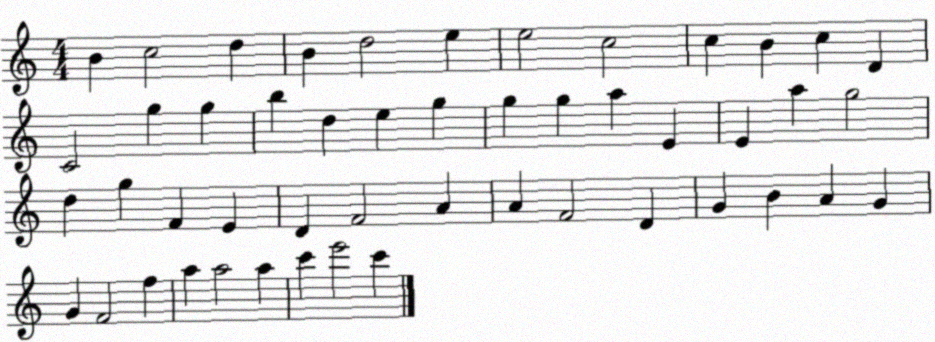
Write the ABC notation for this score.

X:1
T:
M:4/4
L:1/8
K:C
B2 c4 d2 | B2 d4 e2 | e4 c4 | c2 B2 c2 D2 |
C4 g2 g2 | b2 d2 e2 g2 | g2 g2 a2 E2 | E2 a2 g4 |
d2 g2 F2 E2 | D2 F4 A2 | A2 F4 D2 | G2 B2 A2 G2 |
G2 F4 f2 | a2 a4 a2 | c'2 e'4 c'2 |]